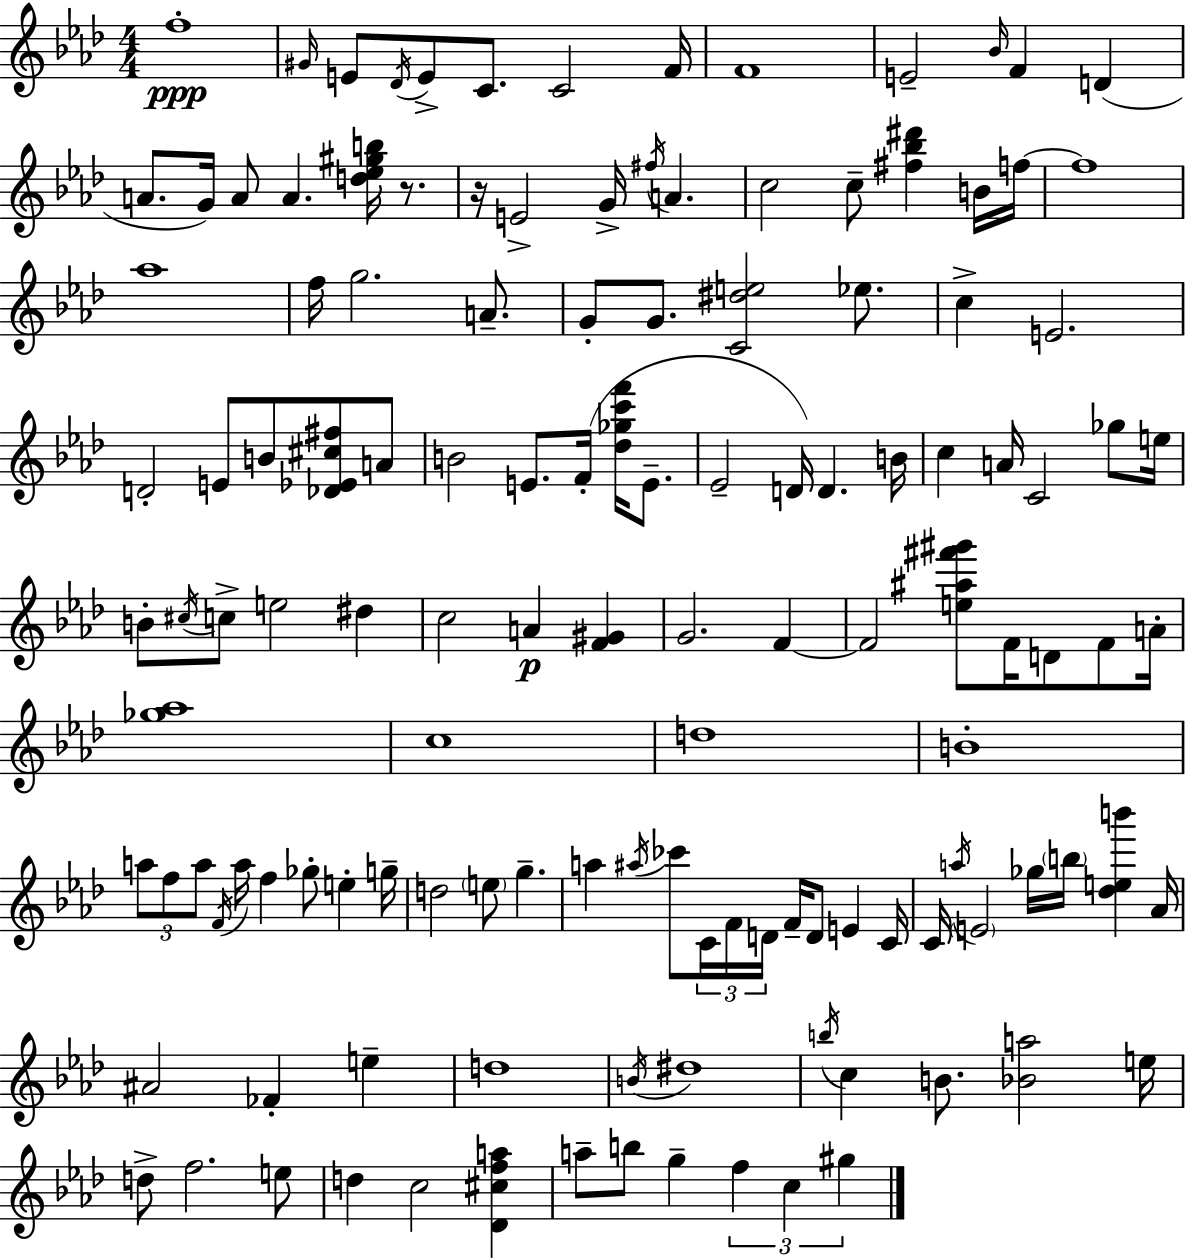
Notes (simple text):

F5/w {G#4/s} E4/e {Db4/s} E4/e C4/e. C4/h F4/s F4/w E4/h {Bb4/s} F4/q D4/q A4/e. G4/s A4/e A4/q. [D5,Eb5,G#5,B5]/s R/e. R/s E4/h G4/s {F#5/s} A4/q. C5/h C5/e [F#5,Bb5,D#6]/q B4/s F5/s F5/w Ab5/w F5/s G5/h. A4/e. G4/e G4/e. [C4,D#5,E5]/h Eb5/e. C5/q E4/h. D4/h E4/e B4/e [Db4,Eb4,C#5,F#5]/e A4/e B4/h E4/e. F4/s [Db5,Gb5,C6,F6]/s E4/e. Eb4/h D4/s D4/q. B4/s C5/q A4/s C4/h Gb5/e E5/s B4/e {C#5/s} C5/e E5/h D#5/q C5/h A4/q [F4,G#4]/q G4/h. F4/q F4/h [E5,A#5,F#6,G#6]/e F4/s D4/e F4/e A4/s [Gb5,Ab5]/w C5/w D5/w B4/w 3(A5/e F5/e A5/e) {F4/s} A5/s F5/q Gb5/e E5/q G5/s D5/h E5/e G5/q. A5/q {A#5/s} Cb6/e 3(C4/s F4/s D4/s) F4/s D4/e E4/q C4/s C4/s {A5/s} E4/h Gb5/s B5/s [Db5,E5,B6]/q Ab4/s A#4/h Fb4/q E5/q D5/w {B4/s} D#5/w {B5/s} C5/q B4/e. [Bb4,A5]/h E5/s D5/e F5/h. E5/e D5/q C5/h [Db4,C#5,F5,A5]/q A5/e B5/e G5/q 3(F5/q C5/q G#5/q)